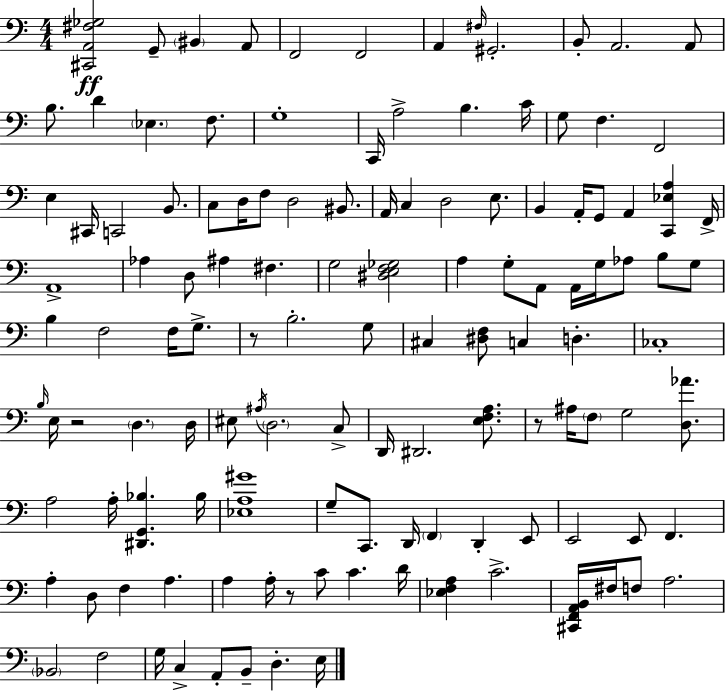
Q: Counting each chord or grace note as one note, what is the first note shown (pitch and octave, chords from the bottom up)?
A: [C#2,A2,F#3,Gb3]